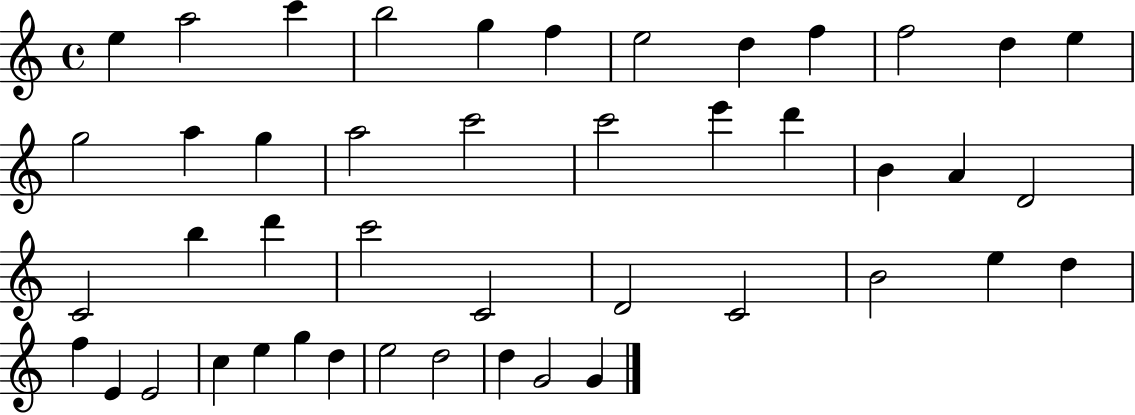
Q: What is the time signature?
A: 4/4